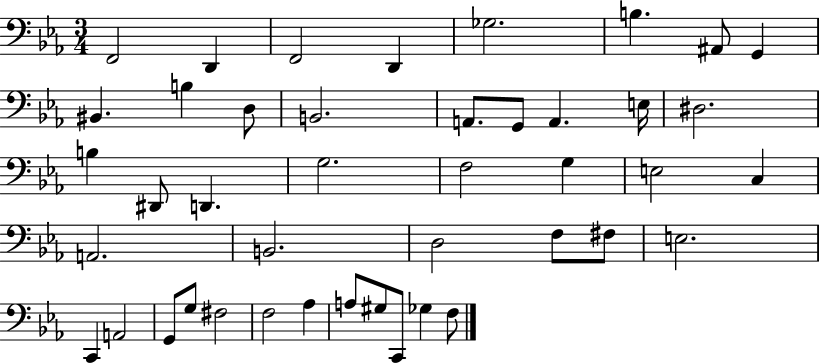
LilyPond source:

{
  \clef bass
  \numericTimeSignature
  \time 3/4
  \key ees \major
  f,2 d,4 | f,2 d,4 | ges2. | b4. ais,8 g,4 | \break bis,4. b4 d8 | b,2. | a,8. g,8 a,4. e16 | dis2. | \break b4 dis,8 d,4. | g2. | f2 g4 | e2 c4 | \break a,2. | b,2. | d2 f8 fis8 | e2. | \break c,4 a,2 | g,8 g8 fis2 | f2 aes4 | a8 gis8 c,8 ges4 f8 | \break \bar "|."
}